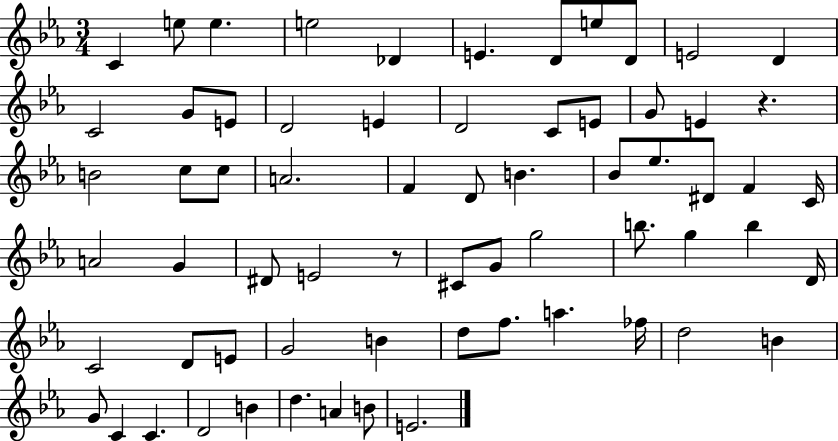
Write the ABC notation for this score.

X:1
T:
M:3/4
L:1/8
K:Eb
C2 =e =e3 | =e4 _D2 | =E3 D =e D | =E4 D2 |
C4 G =E | D4 =E2 | D4 C =E | G =E2 z3 |
=B4 c c | =A6 | F2 D =B3 | B e3/2 ^D F2 C/2 |
=A4 G2 | ^D =E4 z | ^C G g4 | =b3/2 g2 =b2 D/2 |
C4 D =E | G4 =B2 | d f3/2 =a3 _f/2 | d4 =B2 |
G C2 C3 | D4 =B2 | d3 =A2 =B | =E6 |]